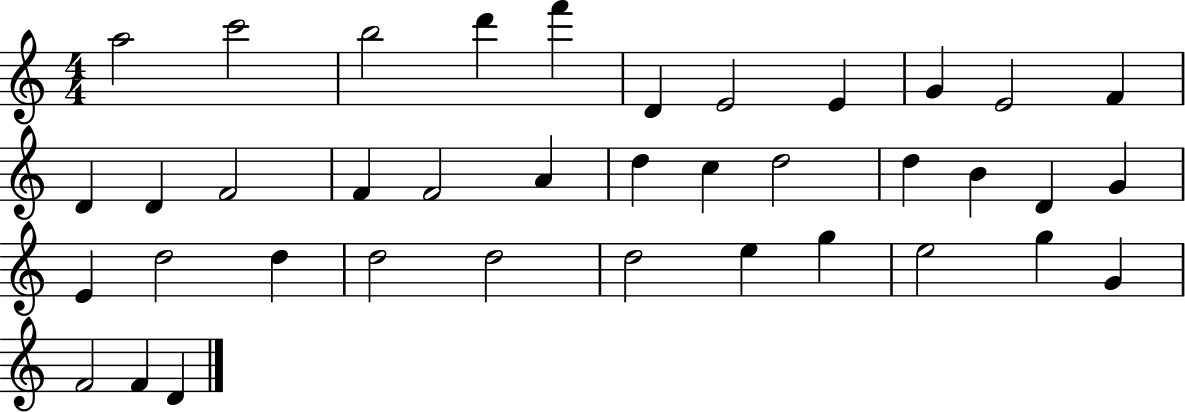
X:1
T:
M:4/4
L:1/8
K:C
a4 c'4 | b4 d'2 f'2 | D2 E4 E2 | G2 E4 F2 |
D2 D2 F4 | F2 F4 A2 | d2 c2 d4 | d2 B2 D2 G2 |
E2 d4 d2 | d4 d4 | d4 e2 g2 | e4 g2 G2 |
F4 F2 D2 |]